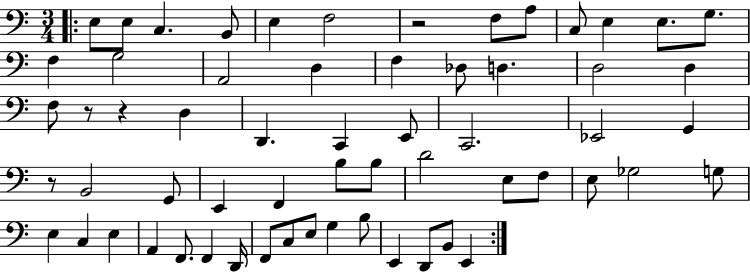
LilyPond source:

{
  \clef bass
  \numericTimeSignature
  \time 3/4
  \key c \major
  \repeat volta 2 { \bar ".|:" e8 e8 c4. b,8 | e4 f2 | r2 f8 a8 | c8 e4 e8. g8. | \break f4 g2 | a,2 d4 | f4 des8 d4. | d2 d4 | \break f8 r8 r4 d4 | d,4. c,4 e,8 | c,2. | ees,2 g,4 | \break r8 b,2 g,8 | e,4 f,4 b8 b8 | d'2 e8 f8 | e8 ges2 g8 | \break e4 c4 e4 | a,4 f,8. f,4 d,16 | f,8 c8 e8 g4 b8 | e,4 d,8 b,8 e,4 | \break }
}